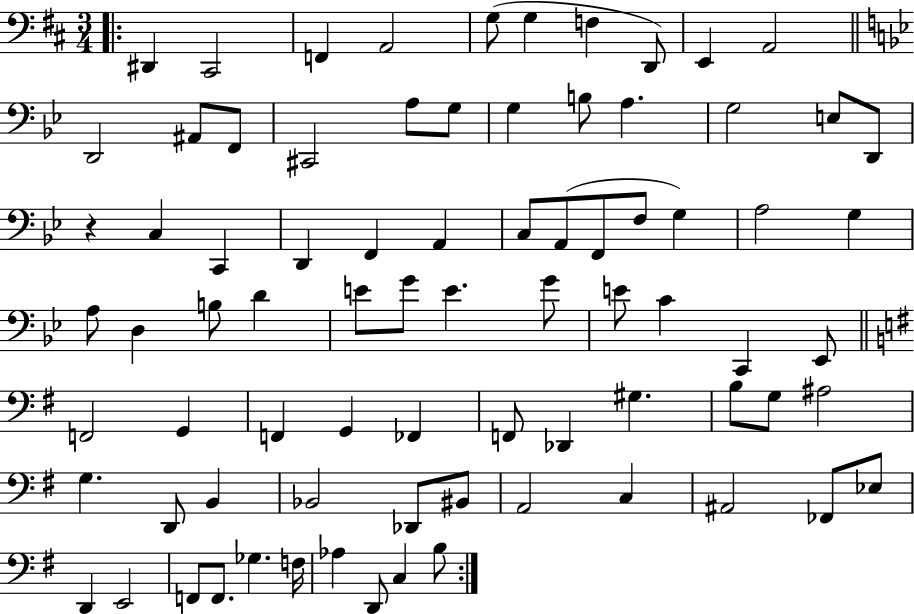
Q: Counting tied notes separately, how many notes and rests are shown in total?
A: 79